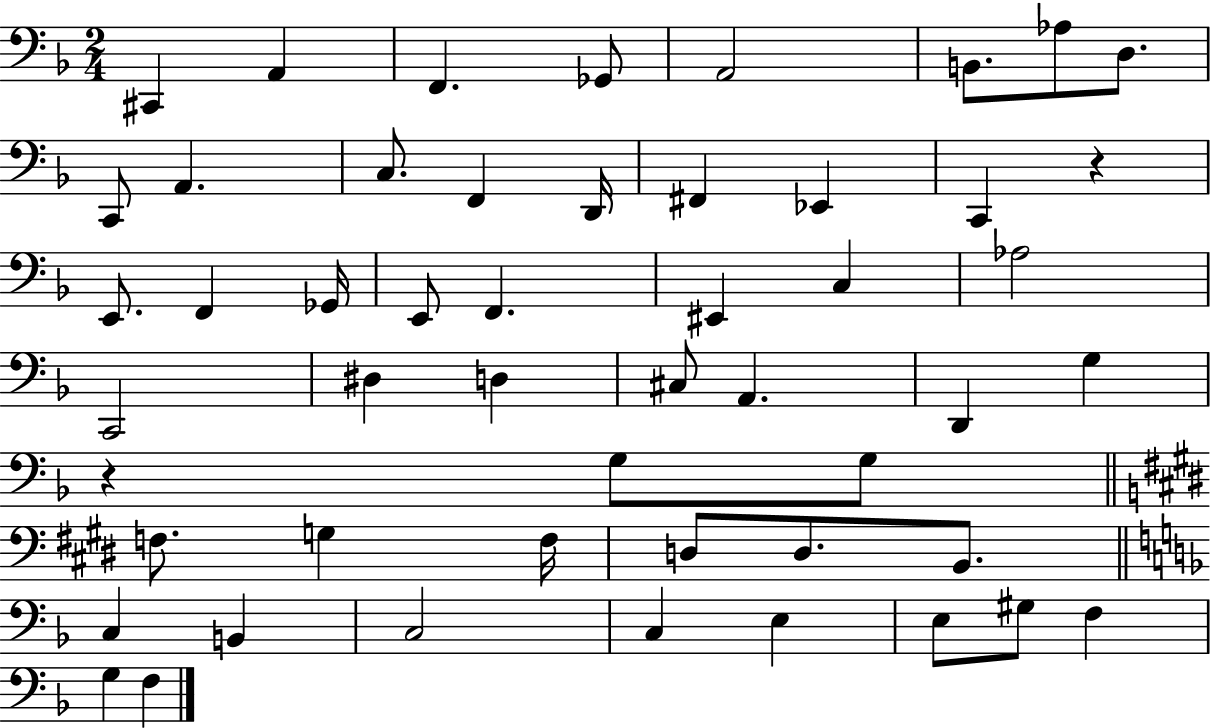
C#2/q A2/q F2/q. Gb2/e A2/h B2/e. Ab3/e D3/e. C2/e A2/q. C3/e. F2/q D2/s F#2/q Eb2/q C2/q R/q E2/e. F2/q Gb2/s E2/e F2/q. E#2/q C3/q Ab3/h C2/h D#3/q D3/q C#3/e A2/q. D2/q G3/q R/q G3/e G3/e F3/e. G3/q F3/s D3/e D3/e. B2/e. C3/q B2/q C3/h C3/q E3/q E3/e G#3/e F3/q G3/q F3/q